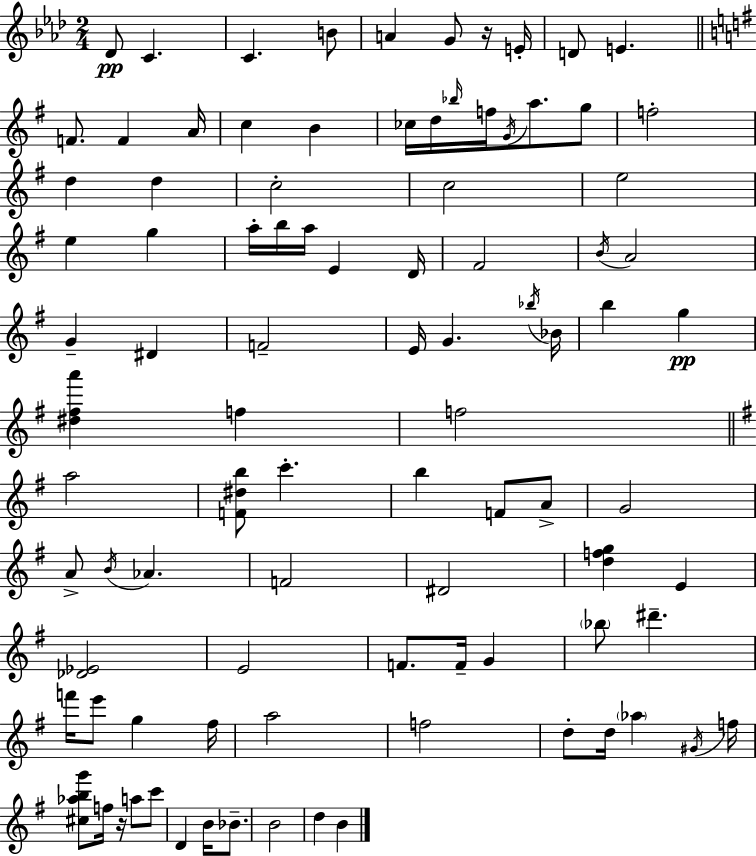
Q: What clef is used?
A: treble